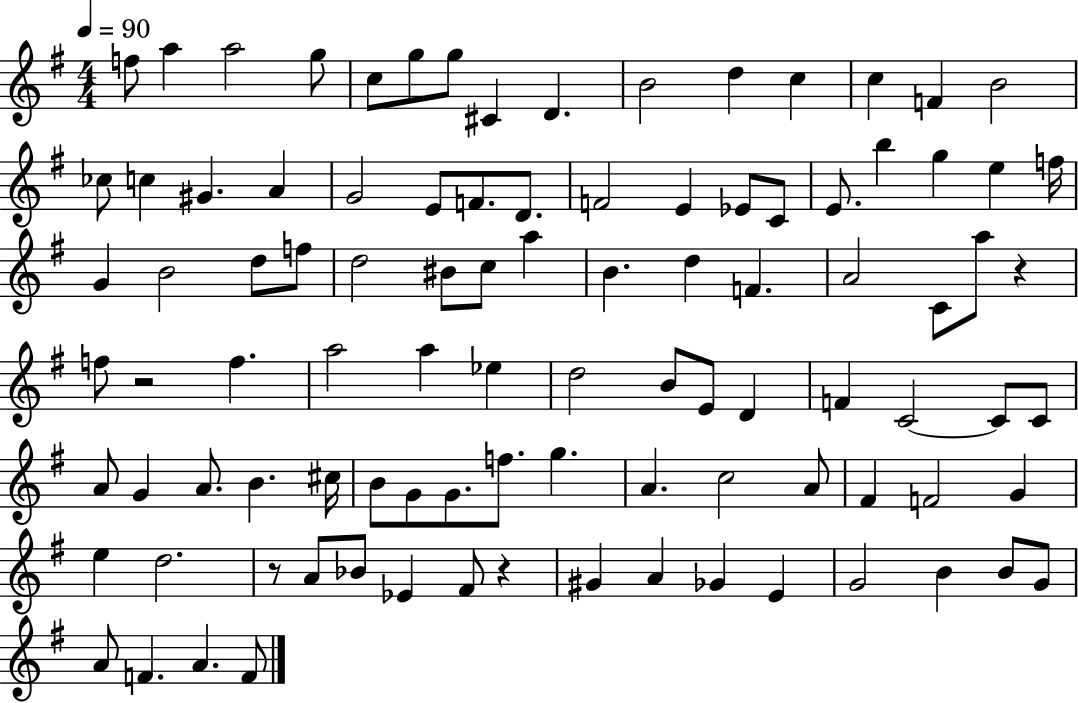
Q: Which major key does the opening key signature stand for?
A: G major